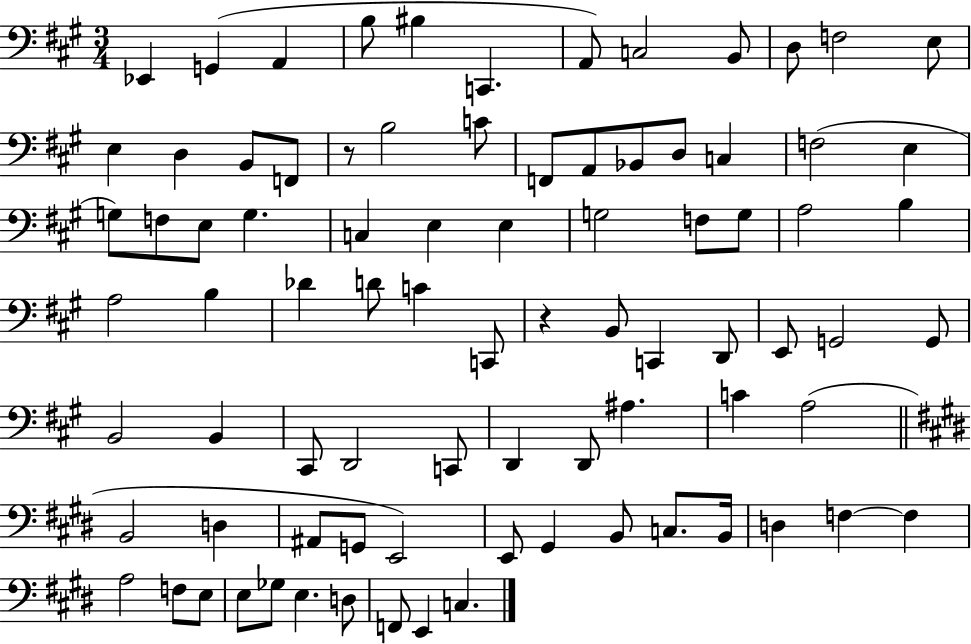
X:1
T:
M:3/4
L:1/8
K:A clef=bass
_E,,2 (=G,,2 A,,2 | B, ^B,2 =C,,3 | A,,) =C,4 B,, | D, =F,4 E, |
E,2 D,2 B,, =F,, | z B,4 =C | =F,, A,, _B,, D, =C,2 | (=F,4 E,2 |
=G,) =F, E, =G,3 | =C,2 E,2 E,2 | =G,4 =F, =G, | A,4 B,2 |
A,4 B,2 | _D2 =D =C2 =C,, | z2 B,, =C,,2 D,, | E,, =G,,4 =G,, |
B,,4 B,,2 | C,, D,,4 =C,, | D,,2 D,, ^A,3 | =C2 (A,4 ||
K:E clef=bass
B,,4 =D,2 | ^A,, =G,, E,,4) | E,, G,,2 B,, =C,3/2 B,,/2 | =D,2 =F,2- =F,2 |
A,4 =F, E, | E, _G, E,3 =D, | =F,, E,,2 =C,3 |]